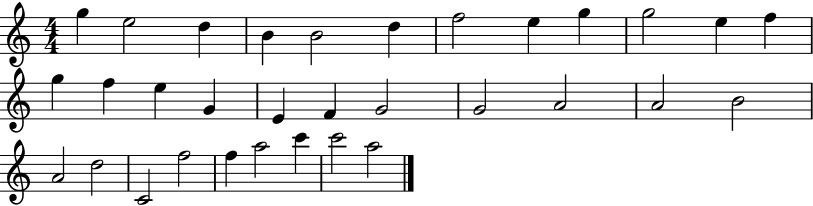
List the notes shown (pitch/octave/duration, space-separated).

G5/q E5/h D5/q B4/q B4/h D5/q F5/h E5/q G5/q G5/h E5/q F5/q G5/q F5/q E5/q G4/q E4/q F4/q G4/h G4/h A4/h A4/h B4/h A4/h D5/h C4/h F5/h F5/q A5/h C6/q C6/h A5/h